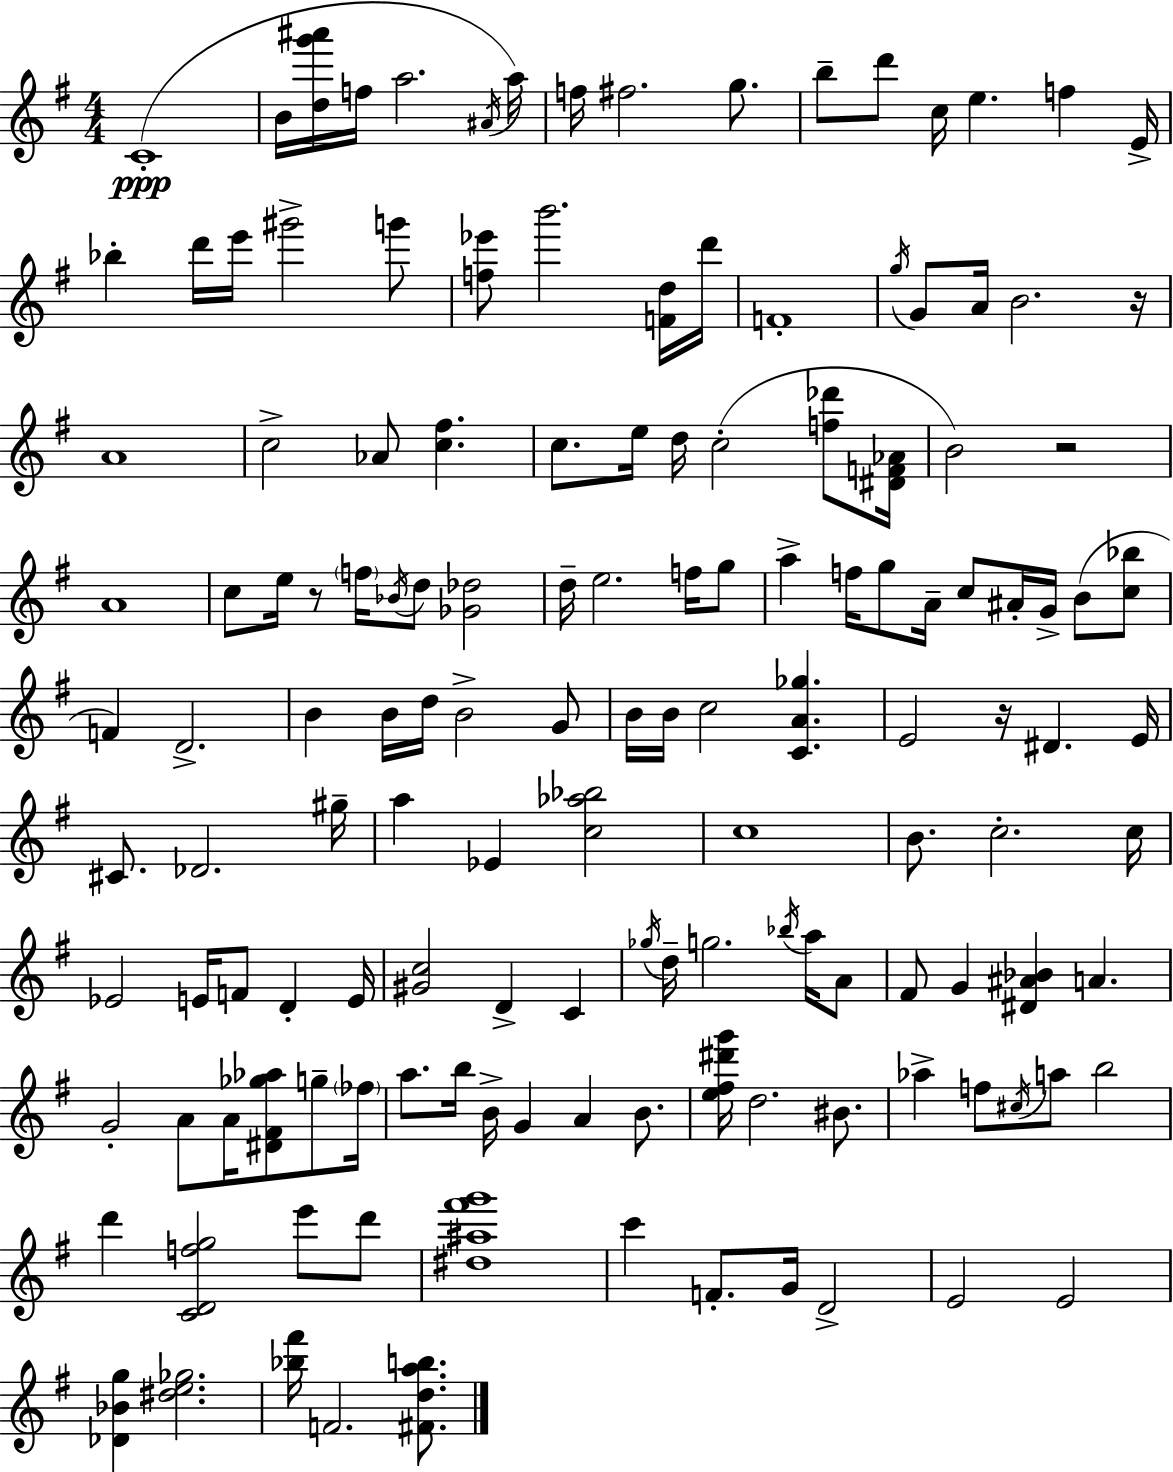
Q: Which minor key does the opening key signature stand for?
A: E minor